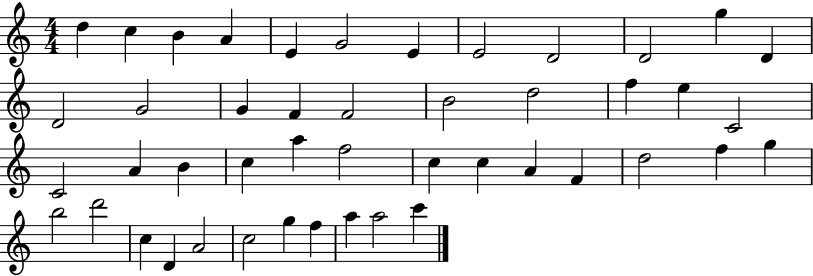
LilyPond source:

{
  \clef treble
  \numericTimeSignature
  \time 4/4
  \key c \major
  d''4 c''4 b'4 a'4 | e'4 g'2 e'4 | e'2 d'2 | d'2 g''4 d'4 | \break d'2 g'2 | g'4 f'4 f'2 | b'2 d''2 | f''4 e''4 c'2 | \break c'2 a'4 b'4 | c''4 a''4 f''2 | c''4 c''4 a'4 f'4 | d''2 f''4 g''4 | \break b''2 d'''2 | c''4 d'4 a'2 | c''2 g''4 f''4 | a''4 a''2 c'''4 | \break \bar "|."
}